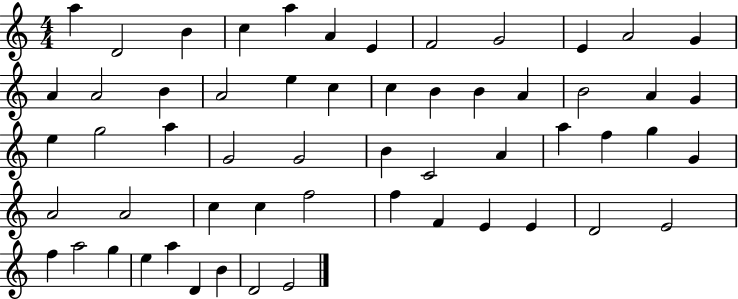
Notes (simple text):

A5/q D4/h B4/q C5/q A5/q A4/q E4/q F4/h G4/h E4/q A4/h G4/q A4/q A4/h B4/q A4/h E5/q C5/q C5/q B4/q B4/q A4/q B4/h A4/q G4/q E5/q G5/h A5/q G4/h G4/h B4/q C4/h A4/q A5/q F5/q G5/q G4/q A4/h A4/h C5/q C5/q F5/h F5/q F4/q E4/q E4/q D4/h E4/h F5/q A5/h G5/q E5/q A5/q D4/q B4/q D4/h E4/h